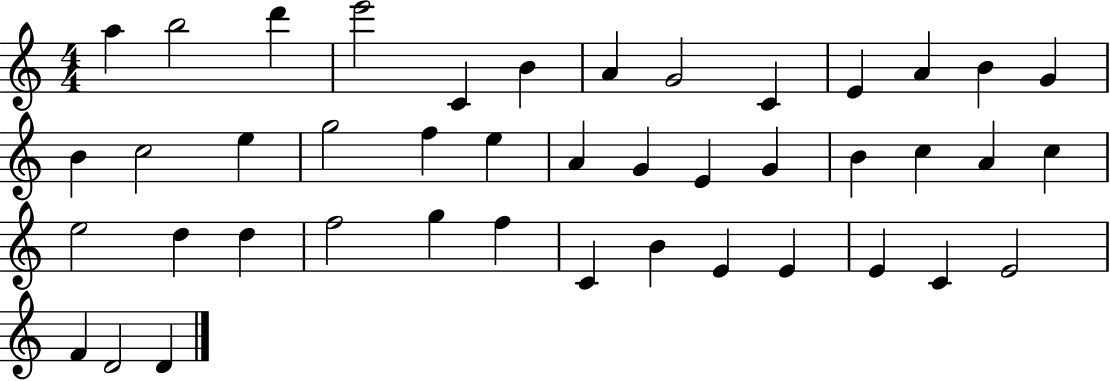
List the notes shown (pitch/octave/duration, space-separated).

A5/q B5/h D6/q E6/h C4/q B4/q A4/q G4/h C4/q E4/q A4/q B4/q G4/q B4/q C5/h E5/q G5/h F5/q E5/q A4/q G4/q E4/q G4/q B4/q C5/q A4/q C5/q E5/h D5/q D5/q F5/h G5/q F5/q C4/q B4/q E4/q E4/q E4/q C4/q E4/h F4/q D4/h D4/q